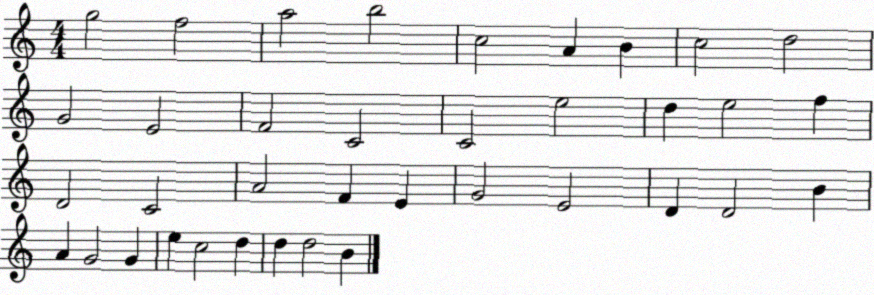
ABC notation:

X:1
T:
M:4/4
L:1/8
K:C
g4 f4 | a4 b4 | c4 A2 B2 | c4 d4 |
G4 E4 | F4 C4 | C4 e4 | d2 e4 f2 |
D4 C4 | A4 F2 E2 | G4 E4 | D2 D4 B2 |
A2 G4 G2 | e2 c4 d2 | d2 d4 B2 |]